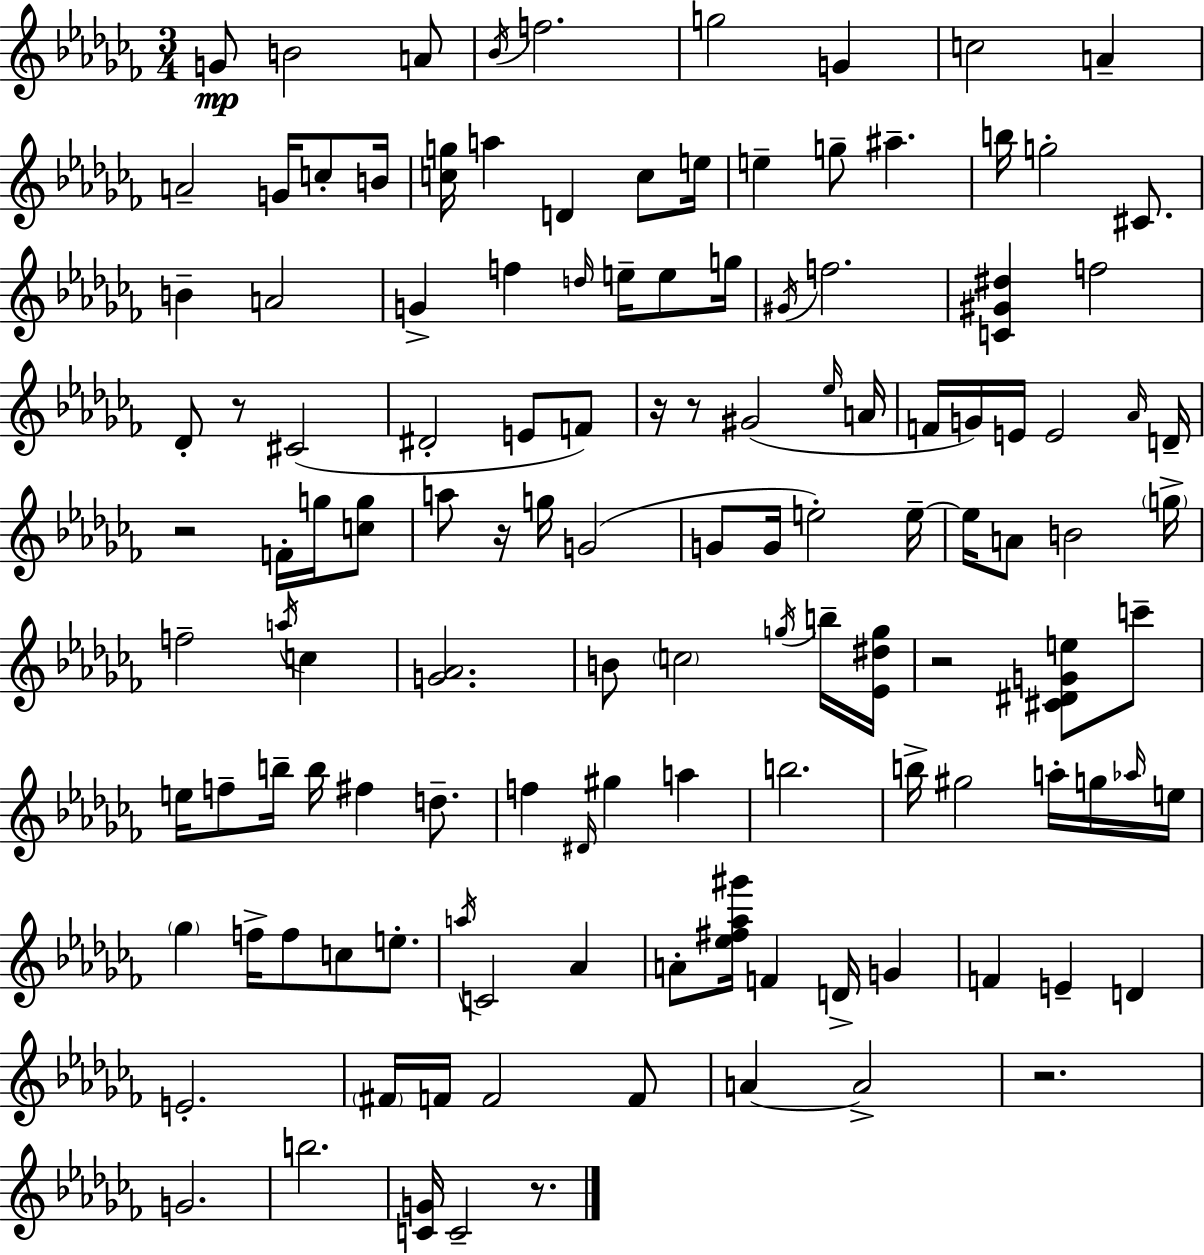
X:1
T:
M:3/4
L:1/8
K:Abm
!mp!=G =B4 =A | {/B/2} =f6 | =g4 =G2 | =c4 !tenuto!=A2 |
!tenuto!=A4 =G/2 .=c =B/2 | [=c=g]/2 =a2 =D2 =c =e/2 | !tenuto!=e2 !tenuto!=g !tenuto!^a3 | =b/2 .=g4 ^C3/2 |
!tenuto!=B2 =A4 | !accent!=G2 =f2 {=d/2} !tenuto!=e/2 =e =g/2 | {/^G/2} =f6 | [=C^G^d]2 =f4 |
.D z (^C4 | .^D4 =E =F) | z/2 z (^G4 {e/2} =A/2 | =F/2 =G/2) =E/2 =E4 {A/2} !tenuto!=D/2 |
z4 .=F/2 =g/2 [=c=g] | =a z/2 =g/2 (=G4 | =G =G/2 .=e4) !tenuto!=e/2- | =e/2 =A =B4 !accent!=g/2 |
!tenuto!=f4 {/=a/2} =c2 | [=GA]6 | =B =c4 {/=g/2} !tenuto!=b/2 [E^d=g]/2 | z4 [^C^D=G=e] !tenuto!=c' |
=e/2 !tenuto!=f !tenuto!=b/2 =b/2 ^f2 !tenuto!=d3/2 | =f2 {^D/2} ^g2 =a2 | =b6 | !accent!=b/2 ^g4 .=a/2 =g/2 {_a/2} =e/2 |
g2 !accent!=f/2 =f =c .=e3/2 | {/=a/2} =C4 _A2 | .=A [e^f_a^g']/2 =F2 !accent!=D/2 =G2 | =F2 !tenuto!=E2 =D2 |
.=E6 | ^F/2 =F/2 =F4 =F | =A2- !accent!=A4 | z6 |
=G6 | =b6 | [=C=G]/2 !tenuto!=C4 z3/2 |]